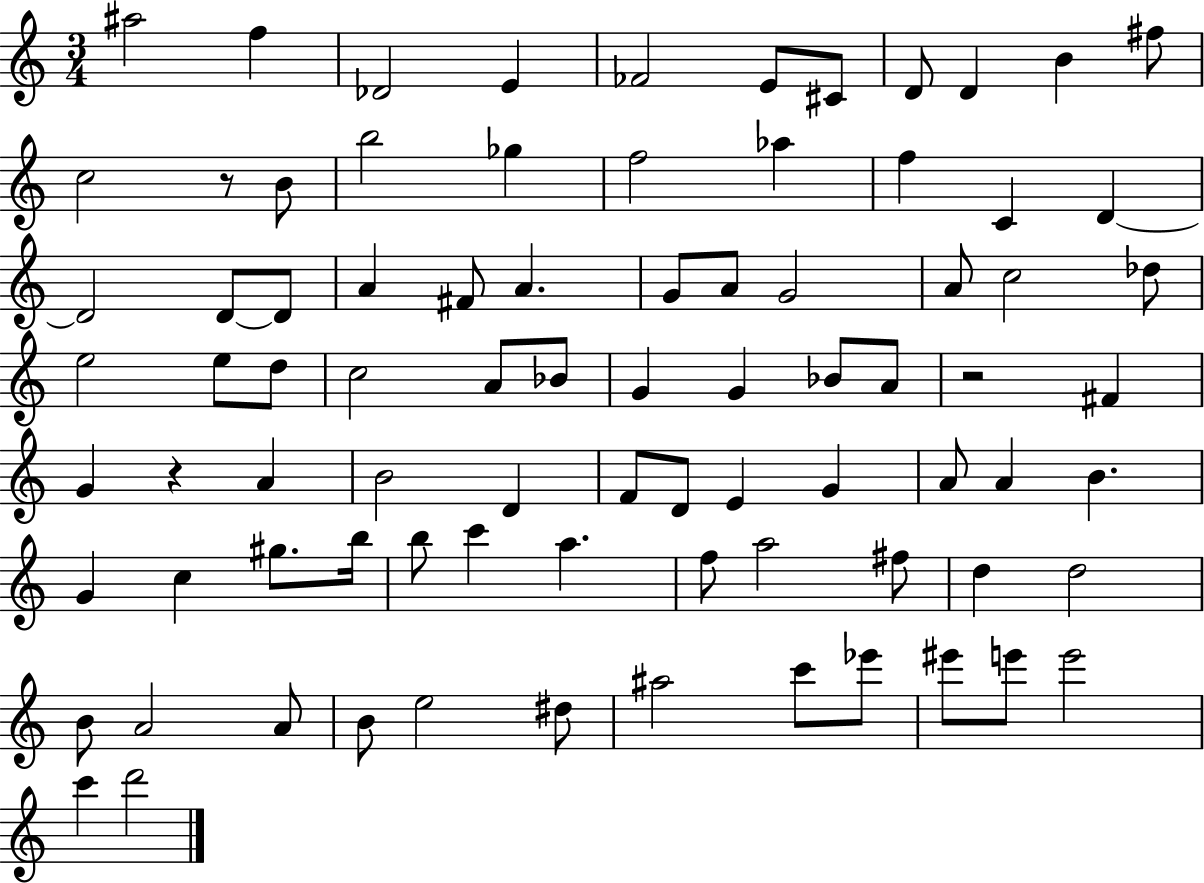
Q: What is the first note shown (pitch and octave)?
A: A#5